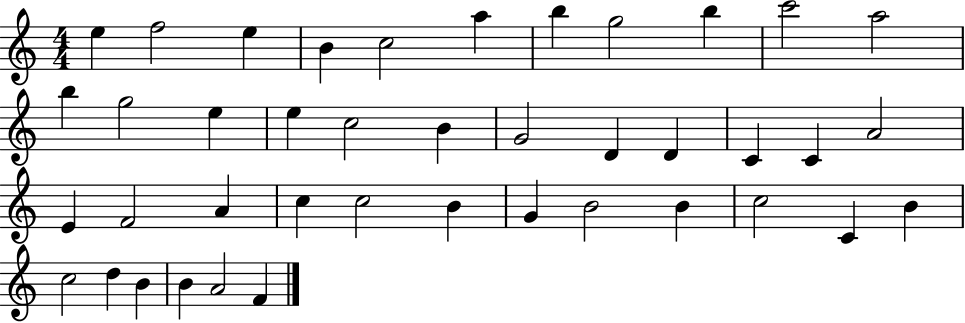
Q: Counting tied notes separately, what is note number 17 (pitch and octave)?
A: B4